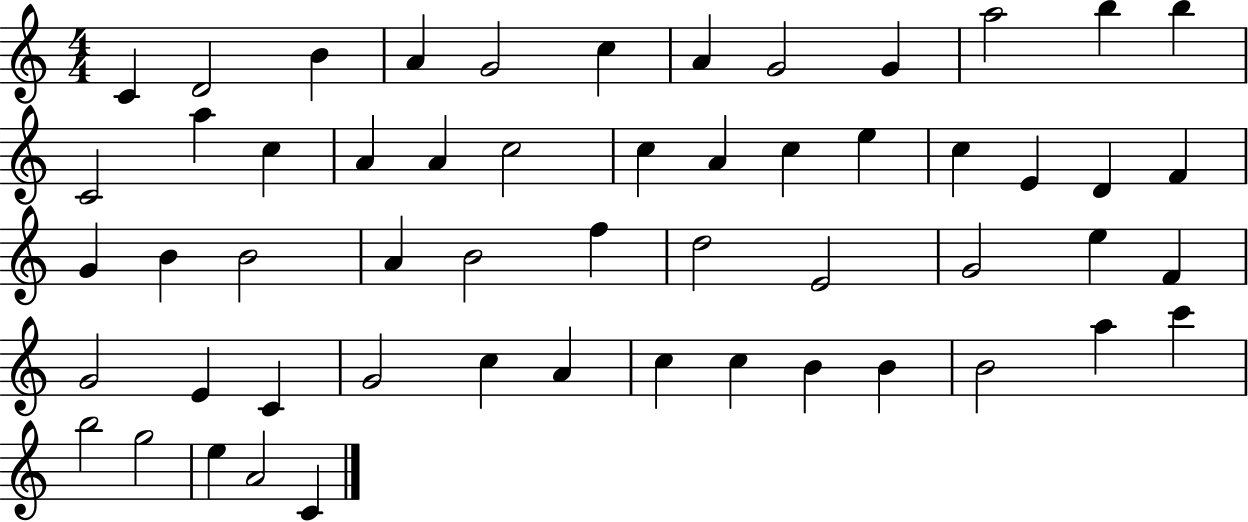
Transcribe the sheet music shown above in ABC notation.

X:1
T:
M:4/4
L:1/8
K:C
C2 D4 B2 | A2 G4 c2 | A2 G4 G2 | a4 b2 b2 |
C4 a2 c2 | A2 A2 c4 | c2 A2 c2 e2 | c2 E2 D2 F2 |
G2 B2 B4 | A2 B4 f2 | d4 E4 | G4 e2 F2 |
G4 E2 C2 | G4 c2 A2 | c2 c2 B2 B2 | B4 a2 c'2 |
b4 g4 | e2 A4 C2 |]